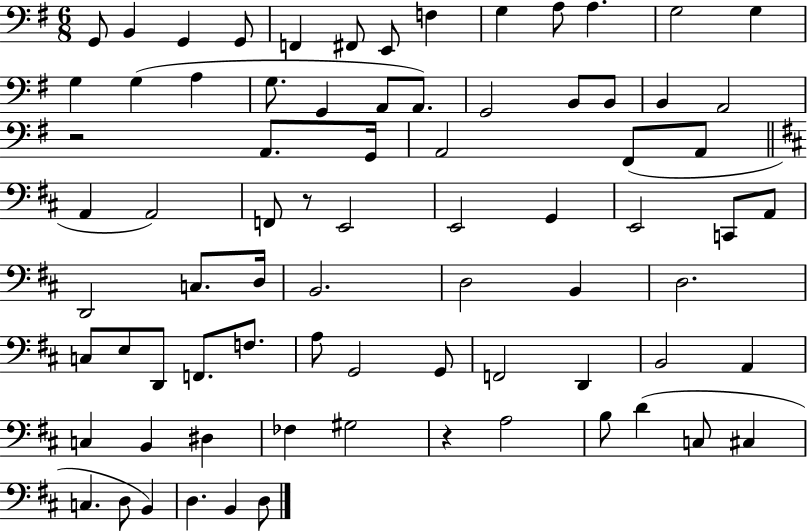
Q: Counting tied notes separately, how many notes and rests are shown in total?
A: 77